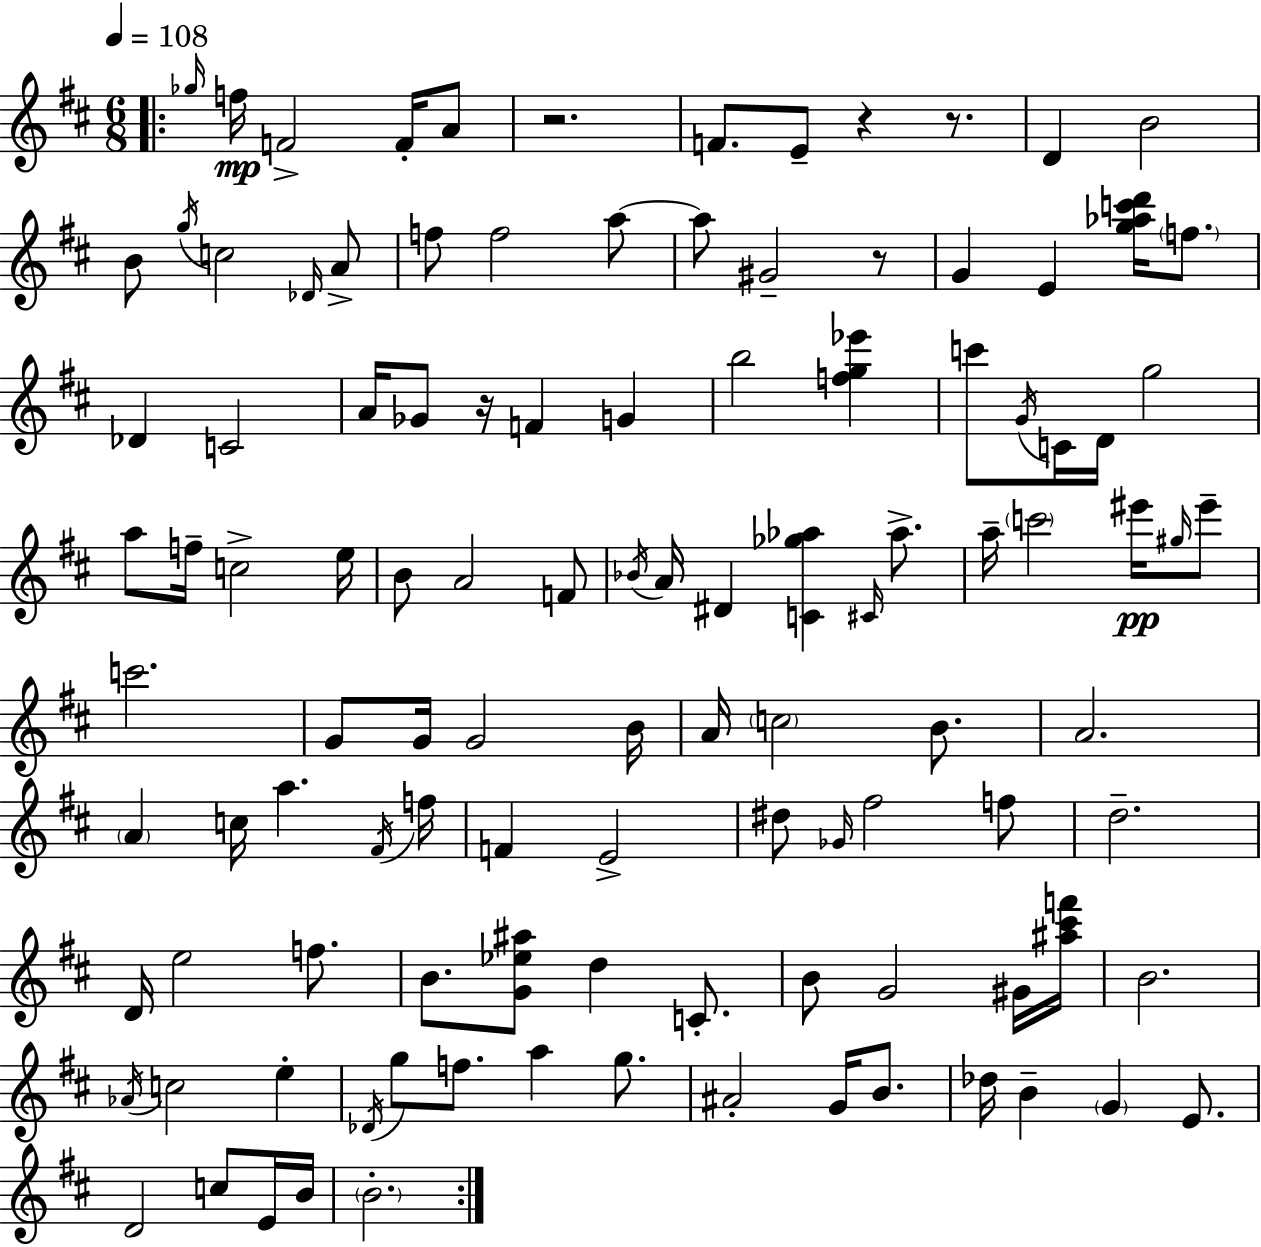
{
  \clef treble
  \numericTimeSignature
  \time 6/8
  \key d \major
  \tempo 4 = 108
  \repeat volta 2 { \bar ".|:" \grace { ges''16 }\mp f''16 f'2-> f'16-. a'8 | r2. | f'8. e'8-- r4 r8. | d'4 b'2 | \break b'8 \acciaccatura { g''16 } c''2 \grace { des'16 } a'8-> | f''8 f''2 a''8~ | a''8 gis'2-- r8 | g'4 e'4 <g'' aes'' c''' d'''>16 \parenthesize f''8. | \break des'4 c'2 | a'16 ges'8 r16 f'4 g'4 | b''2 <f'' g'' ees'''>4 | c'''8 \acciaccatura { g'16 } c'16 d'16 g''2 | \break a''8 f''16-- c''2-> e''16 | b'8 a'2 f'8 | \acciaccatura { bes'16 } a'16 dis'4 <c' ges'' aes''>4 \grace { cis'16 } aes''8.-> | a''16-- \parenthesize c'''2 eis'''16\pp \grace { gis''16 } eis'''8-- | \break c'''2. | g'8 g'16 g'2 b'16 | a'16 \parenthesize c''2 b'8. | a'2. | \break \parenthesize a'4 c''16 a''4. \acciaccatura { fis'16 } f''16 | f'4 e'2-> | dis''8 \grace { ges'16 } fis''2 f''8 | d''2.-- | \break d'16 e''2 f''8. | b'8. <g' ees'' ais''>8 d''4 c'8.-. | b'8 g'2 gis'16 <ais'' cis''' f'''>16 | b'2. | \break \acciaccatura { aes'16 } c''2 e''4-. | \acciaccatura { des'16 } g''8 f''8. a''4 g''8. | ais'2-. g'16 b'8. | des''16 b'4-- \parenthesize g'4 e'8. | \break d'2 c''8 e'16 b'16 | \parenthesize b'2.-. | }
}